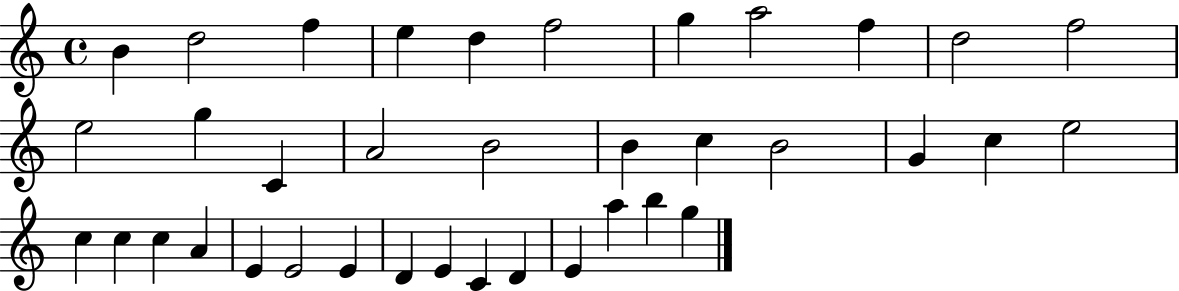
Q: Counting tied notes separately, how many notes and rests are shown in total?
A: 37